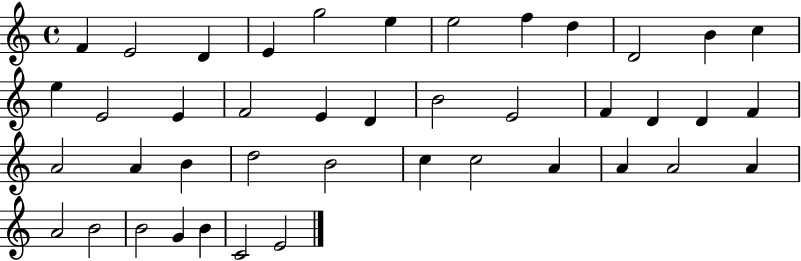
{
  \clef treble
  \time 4/4
  \defaultTimeSignature
  \key c \major
  f'4 e'2 d'4 | e'4 g''2 e''4 | e''2 f''4 d''4 | d'2 b'4 c''4 | \break e''4 e'2 e'4 | f'2 e'4 d'4 | b'2 e'2 | f'4 d'4 d'4 f'4 | \break a'2 a'4 b'4 | d''2 b'2 | c''4 c''2 a'4 | a'4 a'2 a'4 | \break a'2 b'2 | b'2 g'4 b'4 | c'2 e'2 | \bar "|."
}